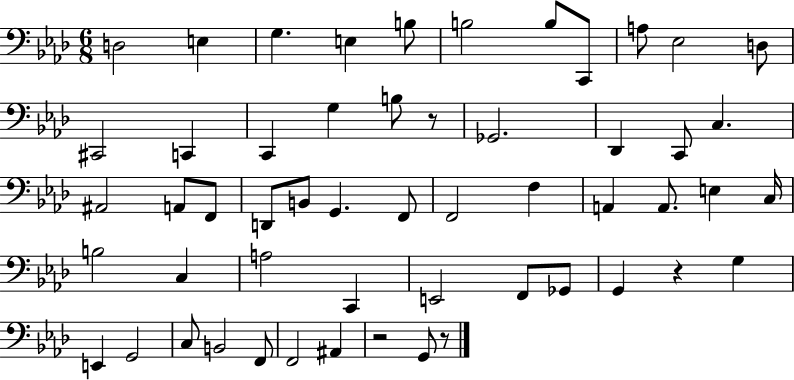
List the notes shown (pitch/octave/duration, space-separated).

D3/h E3/q G3/q. E3/q B3/e B3/h B3/e C2/e A3/e Eb3/h D3/e C#2/h C2/q C2/q G3/q B3/e R/e Gb2/h. Db2/q C2/e C3/q. A#2/h A2/e F2/e D2/e B2/e G2/q. F2/e F2/h F3/q A2/q A2/e. E3/q C3/s B3/h C3/q A3/h C2/q E2/h F2/e Gb2/e G2/q R/q G3/q E2/q G2/h C3/e B2/h F2/e F2/h A#2/q R/h G2/e R/e